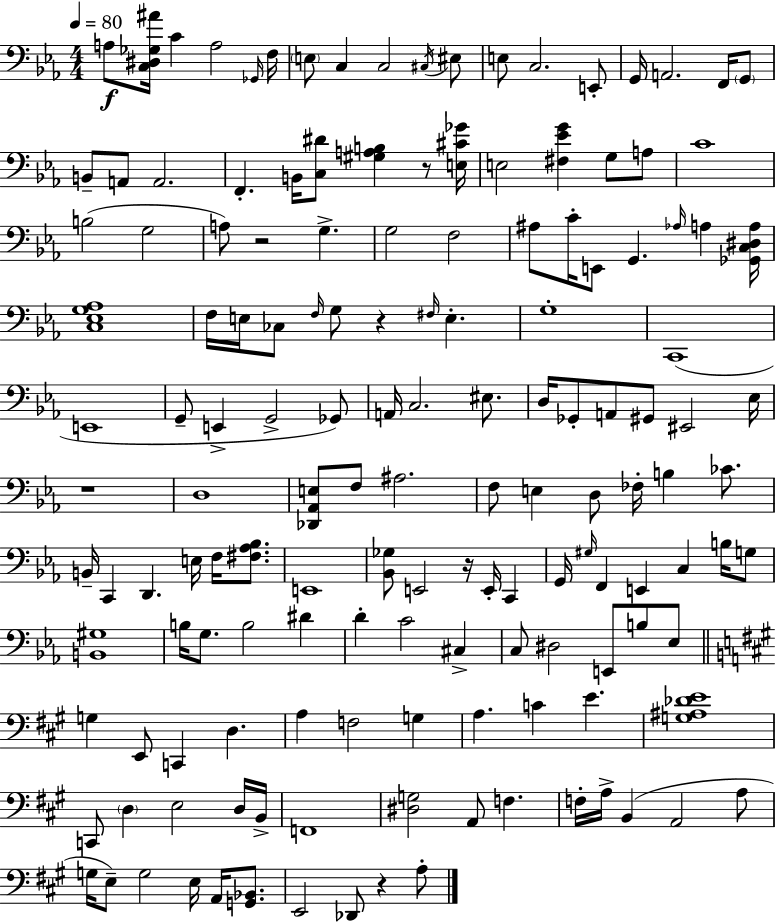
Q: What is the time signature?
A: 4/4